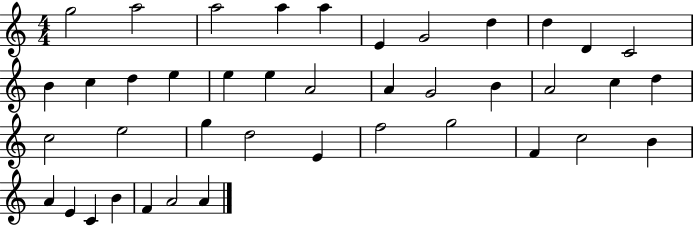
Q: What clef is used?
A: treble